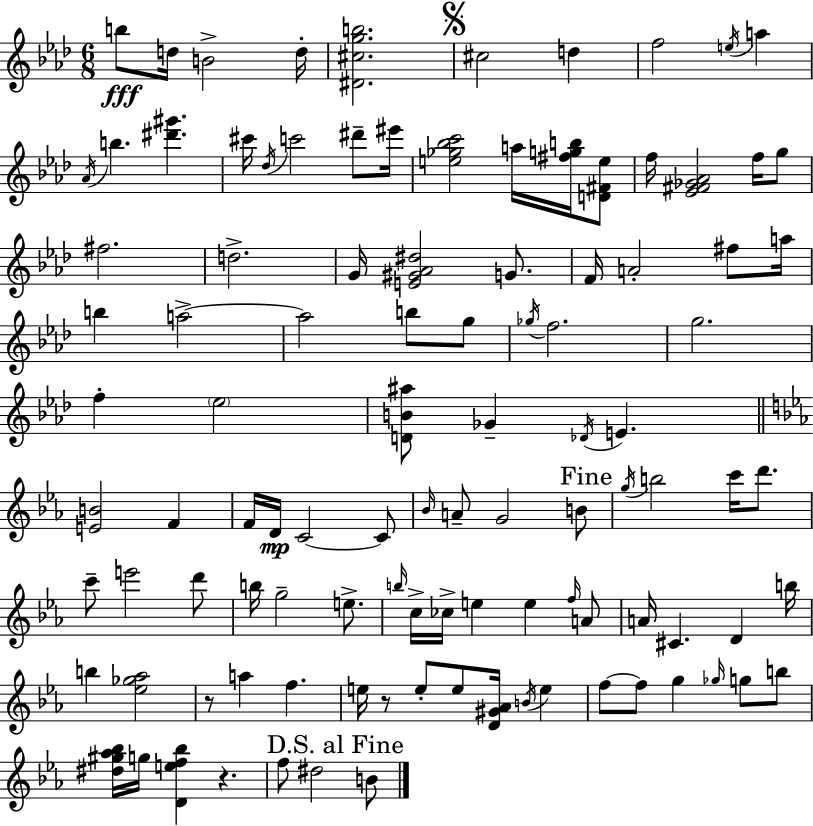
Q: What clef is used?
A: treble